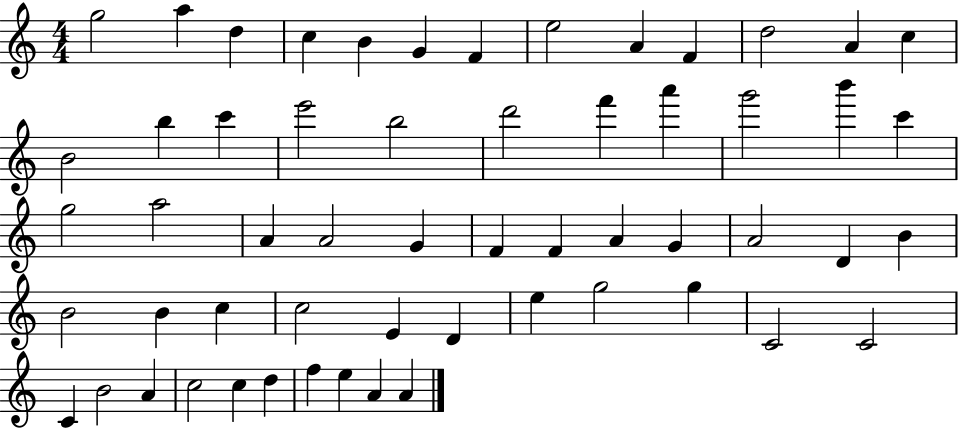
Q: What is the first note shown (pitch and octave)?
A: G5